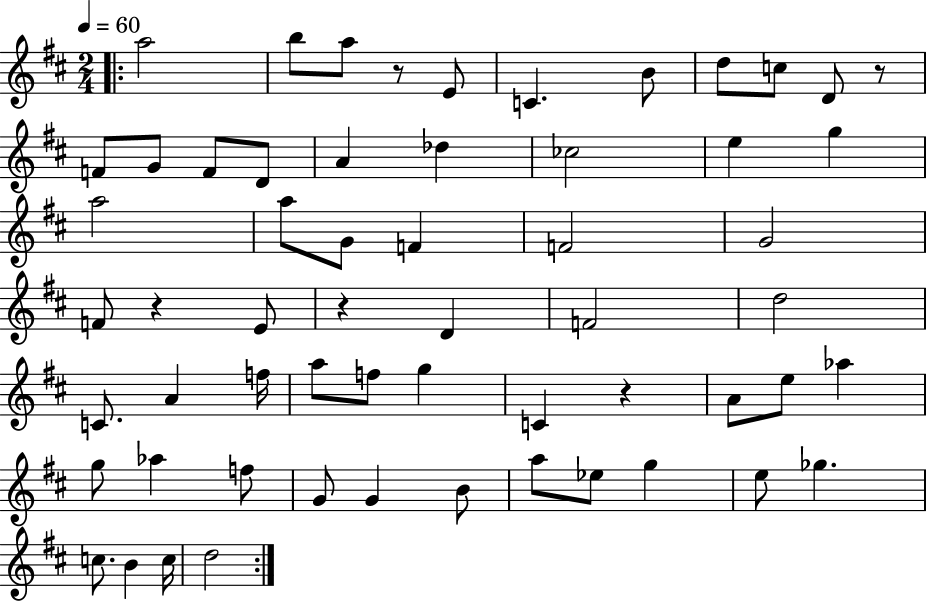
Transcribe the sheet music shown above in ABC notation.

X:1
T:
M:2/4
L:1/8
Q:1/4=60
K:D
|: a4 | b a z E | =C3 B | d =c D z |
=F G =F D | A2 _d2 | _c4 | e2 g2 |
a4 | a G =F2 | =F4 | G4 |
=F z2 E | z2 D2 | =F4 | d4 |
=C3/2 A2 =f/2 | a =f g2 | =C2 z2 | A e _a2 |
g _a2 =f | G G2 B | a _e g2 | e _g3 |
=c3/2 B2 =c/2 | d4 :|